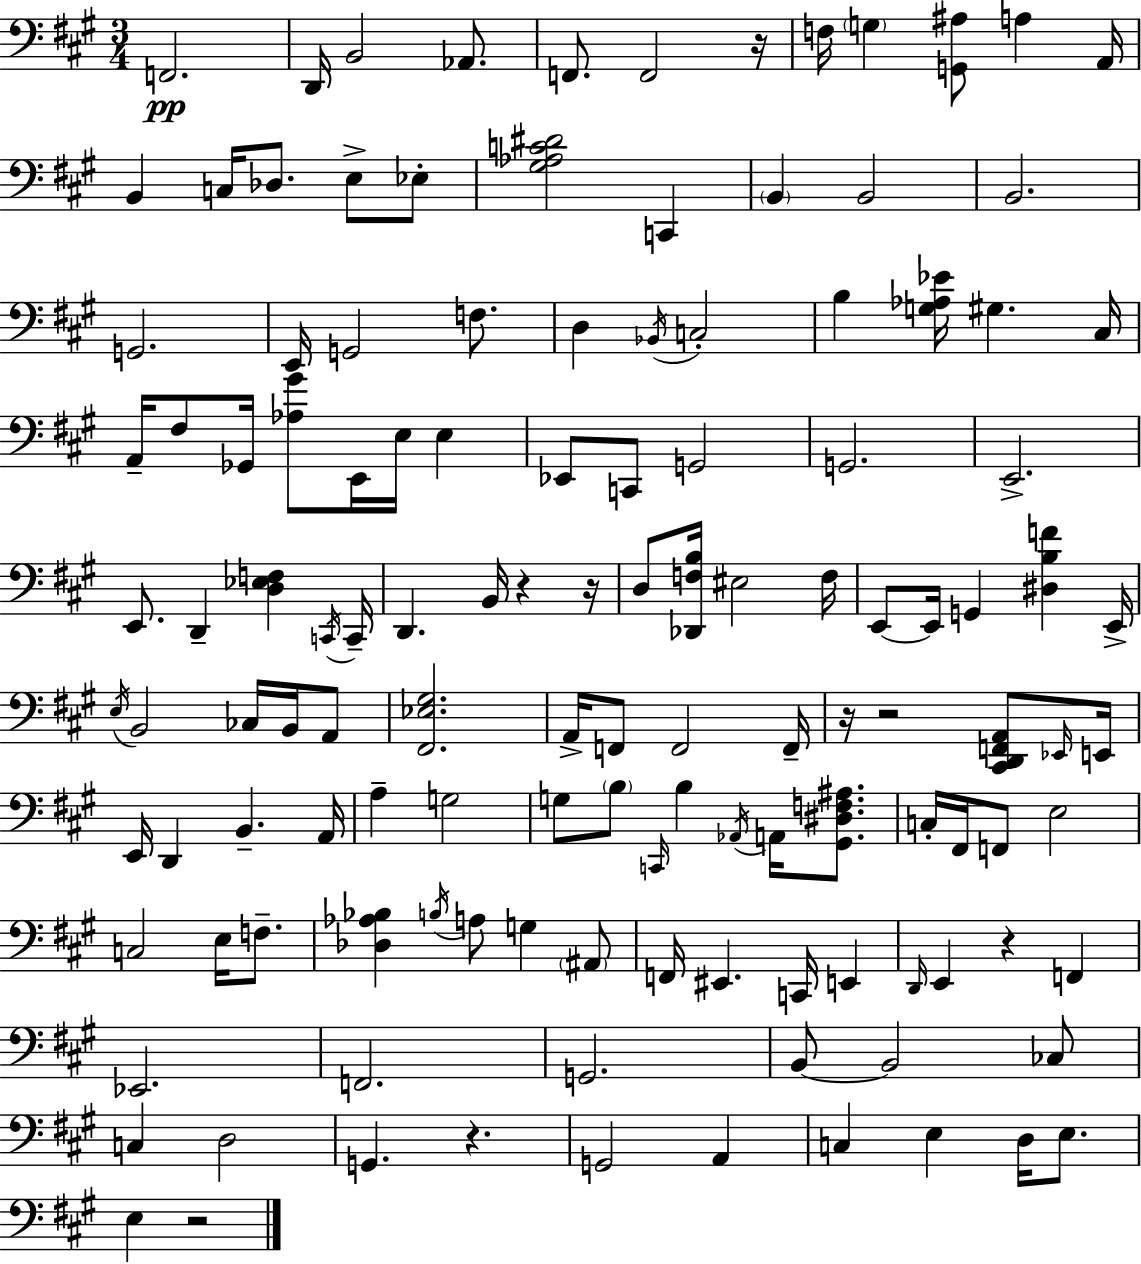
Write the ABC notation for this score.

X:1
T:
M:3/4
L:1/8
K:A clef=bass
!pp!=F,,6 | D,,/2 B,,4 _A,,3/2 | =F,,3/2 =F,,4 z/2 | =F,/2 =G,2 [=G,,^A,] =A,2 =A,,/2 |
B,,2 =C,/2 _D,3/2 !accent!E, ._E, | [G,_A,=C^D]4 =C,,2 | B,,2 B,,4 | B,,6 |
=G,,6 | E,,/2 =G,,4 =F,3/2 | D,2 {/_B,,/2} .=C,4 | B,2 [=G,_A,_E]/2 ^G,3 C,/2 |
!tenuto!A,,/2 F, _G,,/2 [_A,^G] E,,/2 E,/2 E,2 | _E,, =C,, =G,,4 | =G,,6 | !accent!E,,6 |
E,,3/2 !tenuto!D,,2 [D,_E,=F,]2 {/=C,,/2} !tenuto!=C,,/2 | D,,3 B,,/2 z2 z/2 | D, [_D,,=F,B,]/2 ^E,4 =F,/2 | E,,- E,,/2 =G,,2 [^D,B,=F]2 !accent!E,,/2 |
{/E,/2} B,,4 _C,/2 B,,/2 A,, | [F,,_E,G,]6 | !accent!A,,/2 =F,, =F,,4 !tenuto!=F,,/2 | z/2 z4 [C,,D,,=F,,A,,] {_E,,/2} =E,,/2 |
E,,/2 D,,2 !tenuto!B,,3 A,,/2 | !tenuto!A,2 =G,4 | =G, B, {=C,,/2} B,2 {/_A,,/2} =A,,/2 [^G,,^D,=F,^A,]3/2 | .=C,/2 F,,/2 =F,, E,4 |
=C,4 E,/2 !tenuto!=F,3/2 | [_D,_A,_B,]2 {/=B,/2} =A, =G,2 ^A,, | =F,,/2 ^E,,3 =C,,/2 =E,,2 | {D,,/2} E,,2 z2 =F,,2 |
_E,,6 | =F,,6 | =G,,6 | B,,- B,,4 _C, |
=C,2 D,4 | =G,,3 z3 | =G,,4 A,,2 | =C,2 E,2 D,/2 E,3/2 |
E,2 z4 |]